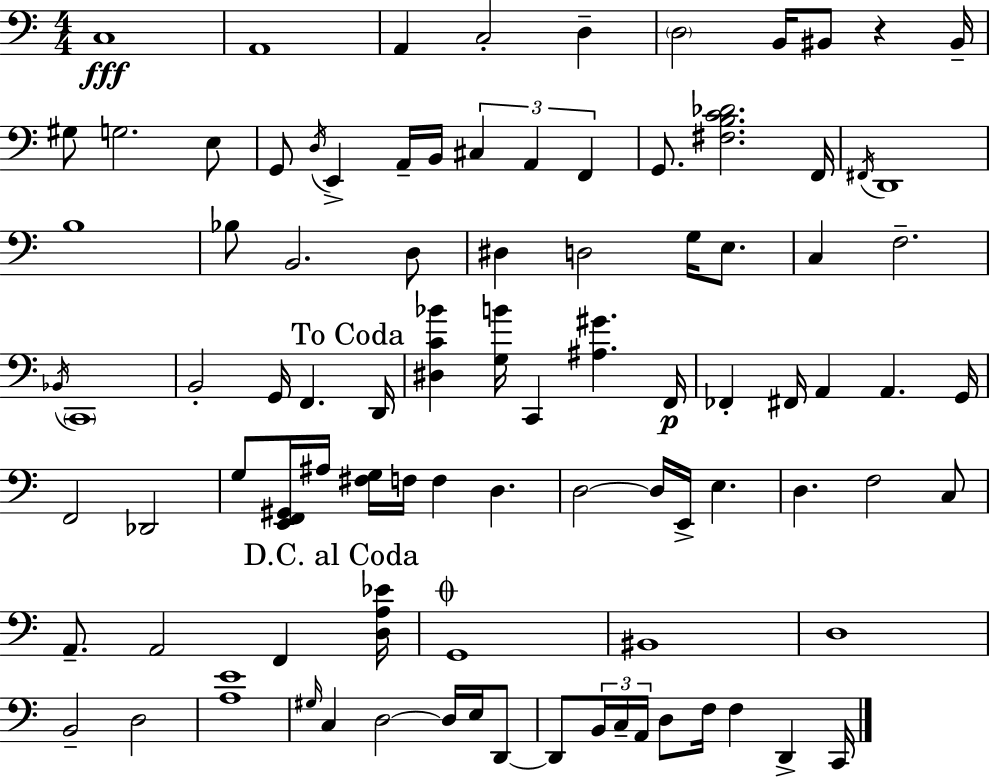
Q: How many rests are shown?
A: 1